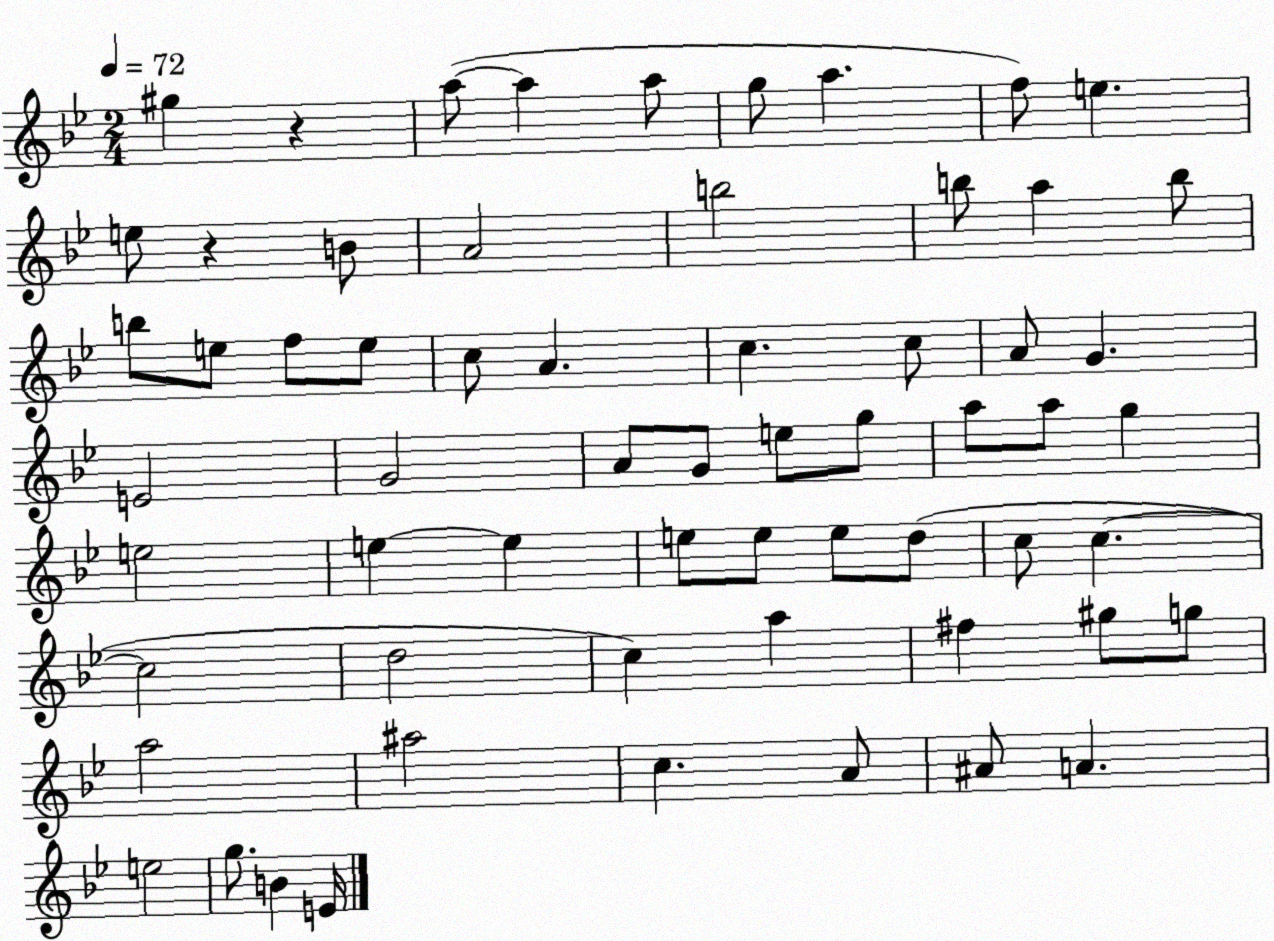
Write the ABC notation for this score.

X:1
T:
M:2/4
L:1/8
Q:1/4=72
K:Bb
^g2 z2 | (a- a2 a | g a3 | f) =e3 |
=e z2 =B | A4 | =b4 | =b a2 =b |
=b =e f =e | c A3 | c3 c | A G3 |
=E4 | G4 | A G =e g | a a g2 |
=e4 | =e2- =e2 | =e =e =e (d | c c3- |
c4 | d4 | c2) a2 | ^f2 ^g =g |
a4 | ^a4 | c3 A | ^A =A3 |
=e4 | g3/2 =B2 =E/2 |]